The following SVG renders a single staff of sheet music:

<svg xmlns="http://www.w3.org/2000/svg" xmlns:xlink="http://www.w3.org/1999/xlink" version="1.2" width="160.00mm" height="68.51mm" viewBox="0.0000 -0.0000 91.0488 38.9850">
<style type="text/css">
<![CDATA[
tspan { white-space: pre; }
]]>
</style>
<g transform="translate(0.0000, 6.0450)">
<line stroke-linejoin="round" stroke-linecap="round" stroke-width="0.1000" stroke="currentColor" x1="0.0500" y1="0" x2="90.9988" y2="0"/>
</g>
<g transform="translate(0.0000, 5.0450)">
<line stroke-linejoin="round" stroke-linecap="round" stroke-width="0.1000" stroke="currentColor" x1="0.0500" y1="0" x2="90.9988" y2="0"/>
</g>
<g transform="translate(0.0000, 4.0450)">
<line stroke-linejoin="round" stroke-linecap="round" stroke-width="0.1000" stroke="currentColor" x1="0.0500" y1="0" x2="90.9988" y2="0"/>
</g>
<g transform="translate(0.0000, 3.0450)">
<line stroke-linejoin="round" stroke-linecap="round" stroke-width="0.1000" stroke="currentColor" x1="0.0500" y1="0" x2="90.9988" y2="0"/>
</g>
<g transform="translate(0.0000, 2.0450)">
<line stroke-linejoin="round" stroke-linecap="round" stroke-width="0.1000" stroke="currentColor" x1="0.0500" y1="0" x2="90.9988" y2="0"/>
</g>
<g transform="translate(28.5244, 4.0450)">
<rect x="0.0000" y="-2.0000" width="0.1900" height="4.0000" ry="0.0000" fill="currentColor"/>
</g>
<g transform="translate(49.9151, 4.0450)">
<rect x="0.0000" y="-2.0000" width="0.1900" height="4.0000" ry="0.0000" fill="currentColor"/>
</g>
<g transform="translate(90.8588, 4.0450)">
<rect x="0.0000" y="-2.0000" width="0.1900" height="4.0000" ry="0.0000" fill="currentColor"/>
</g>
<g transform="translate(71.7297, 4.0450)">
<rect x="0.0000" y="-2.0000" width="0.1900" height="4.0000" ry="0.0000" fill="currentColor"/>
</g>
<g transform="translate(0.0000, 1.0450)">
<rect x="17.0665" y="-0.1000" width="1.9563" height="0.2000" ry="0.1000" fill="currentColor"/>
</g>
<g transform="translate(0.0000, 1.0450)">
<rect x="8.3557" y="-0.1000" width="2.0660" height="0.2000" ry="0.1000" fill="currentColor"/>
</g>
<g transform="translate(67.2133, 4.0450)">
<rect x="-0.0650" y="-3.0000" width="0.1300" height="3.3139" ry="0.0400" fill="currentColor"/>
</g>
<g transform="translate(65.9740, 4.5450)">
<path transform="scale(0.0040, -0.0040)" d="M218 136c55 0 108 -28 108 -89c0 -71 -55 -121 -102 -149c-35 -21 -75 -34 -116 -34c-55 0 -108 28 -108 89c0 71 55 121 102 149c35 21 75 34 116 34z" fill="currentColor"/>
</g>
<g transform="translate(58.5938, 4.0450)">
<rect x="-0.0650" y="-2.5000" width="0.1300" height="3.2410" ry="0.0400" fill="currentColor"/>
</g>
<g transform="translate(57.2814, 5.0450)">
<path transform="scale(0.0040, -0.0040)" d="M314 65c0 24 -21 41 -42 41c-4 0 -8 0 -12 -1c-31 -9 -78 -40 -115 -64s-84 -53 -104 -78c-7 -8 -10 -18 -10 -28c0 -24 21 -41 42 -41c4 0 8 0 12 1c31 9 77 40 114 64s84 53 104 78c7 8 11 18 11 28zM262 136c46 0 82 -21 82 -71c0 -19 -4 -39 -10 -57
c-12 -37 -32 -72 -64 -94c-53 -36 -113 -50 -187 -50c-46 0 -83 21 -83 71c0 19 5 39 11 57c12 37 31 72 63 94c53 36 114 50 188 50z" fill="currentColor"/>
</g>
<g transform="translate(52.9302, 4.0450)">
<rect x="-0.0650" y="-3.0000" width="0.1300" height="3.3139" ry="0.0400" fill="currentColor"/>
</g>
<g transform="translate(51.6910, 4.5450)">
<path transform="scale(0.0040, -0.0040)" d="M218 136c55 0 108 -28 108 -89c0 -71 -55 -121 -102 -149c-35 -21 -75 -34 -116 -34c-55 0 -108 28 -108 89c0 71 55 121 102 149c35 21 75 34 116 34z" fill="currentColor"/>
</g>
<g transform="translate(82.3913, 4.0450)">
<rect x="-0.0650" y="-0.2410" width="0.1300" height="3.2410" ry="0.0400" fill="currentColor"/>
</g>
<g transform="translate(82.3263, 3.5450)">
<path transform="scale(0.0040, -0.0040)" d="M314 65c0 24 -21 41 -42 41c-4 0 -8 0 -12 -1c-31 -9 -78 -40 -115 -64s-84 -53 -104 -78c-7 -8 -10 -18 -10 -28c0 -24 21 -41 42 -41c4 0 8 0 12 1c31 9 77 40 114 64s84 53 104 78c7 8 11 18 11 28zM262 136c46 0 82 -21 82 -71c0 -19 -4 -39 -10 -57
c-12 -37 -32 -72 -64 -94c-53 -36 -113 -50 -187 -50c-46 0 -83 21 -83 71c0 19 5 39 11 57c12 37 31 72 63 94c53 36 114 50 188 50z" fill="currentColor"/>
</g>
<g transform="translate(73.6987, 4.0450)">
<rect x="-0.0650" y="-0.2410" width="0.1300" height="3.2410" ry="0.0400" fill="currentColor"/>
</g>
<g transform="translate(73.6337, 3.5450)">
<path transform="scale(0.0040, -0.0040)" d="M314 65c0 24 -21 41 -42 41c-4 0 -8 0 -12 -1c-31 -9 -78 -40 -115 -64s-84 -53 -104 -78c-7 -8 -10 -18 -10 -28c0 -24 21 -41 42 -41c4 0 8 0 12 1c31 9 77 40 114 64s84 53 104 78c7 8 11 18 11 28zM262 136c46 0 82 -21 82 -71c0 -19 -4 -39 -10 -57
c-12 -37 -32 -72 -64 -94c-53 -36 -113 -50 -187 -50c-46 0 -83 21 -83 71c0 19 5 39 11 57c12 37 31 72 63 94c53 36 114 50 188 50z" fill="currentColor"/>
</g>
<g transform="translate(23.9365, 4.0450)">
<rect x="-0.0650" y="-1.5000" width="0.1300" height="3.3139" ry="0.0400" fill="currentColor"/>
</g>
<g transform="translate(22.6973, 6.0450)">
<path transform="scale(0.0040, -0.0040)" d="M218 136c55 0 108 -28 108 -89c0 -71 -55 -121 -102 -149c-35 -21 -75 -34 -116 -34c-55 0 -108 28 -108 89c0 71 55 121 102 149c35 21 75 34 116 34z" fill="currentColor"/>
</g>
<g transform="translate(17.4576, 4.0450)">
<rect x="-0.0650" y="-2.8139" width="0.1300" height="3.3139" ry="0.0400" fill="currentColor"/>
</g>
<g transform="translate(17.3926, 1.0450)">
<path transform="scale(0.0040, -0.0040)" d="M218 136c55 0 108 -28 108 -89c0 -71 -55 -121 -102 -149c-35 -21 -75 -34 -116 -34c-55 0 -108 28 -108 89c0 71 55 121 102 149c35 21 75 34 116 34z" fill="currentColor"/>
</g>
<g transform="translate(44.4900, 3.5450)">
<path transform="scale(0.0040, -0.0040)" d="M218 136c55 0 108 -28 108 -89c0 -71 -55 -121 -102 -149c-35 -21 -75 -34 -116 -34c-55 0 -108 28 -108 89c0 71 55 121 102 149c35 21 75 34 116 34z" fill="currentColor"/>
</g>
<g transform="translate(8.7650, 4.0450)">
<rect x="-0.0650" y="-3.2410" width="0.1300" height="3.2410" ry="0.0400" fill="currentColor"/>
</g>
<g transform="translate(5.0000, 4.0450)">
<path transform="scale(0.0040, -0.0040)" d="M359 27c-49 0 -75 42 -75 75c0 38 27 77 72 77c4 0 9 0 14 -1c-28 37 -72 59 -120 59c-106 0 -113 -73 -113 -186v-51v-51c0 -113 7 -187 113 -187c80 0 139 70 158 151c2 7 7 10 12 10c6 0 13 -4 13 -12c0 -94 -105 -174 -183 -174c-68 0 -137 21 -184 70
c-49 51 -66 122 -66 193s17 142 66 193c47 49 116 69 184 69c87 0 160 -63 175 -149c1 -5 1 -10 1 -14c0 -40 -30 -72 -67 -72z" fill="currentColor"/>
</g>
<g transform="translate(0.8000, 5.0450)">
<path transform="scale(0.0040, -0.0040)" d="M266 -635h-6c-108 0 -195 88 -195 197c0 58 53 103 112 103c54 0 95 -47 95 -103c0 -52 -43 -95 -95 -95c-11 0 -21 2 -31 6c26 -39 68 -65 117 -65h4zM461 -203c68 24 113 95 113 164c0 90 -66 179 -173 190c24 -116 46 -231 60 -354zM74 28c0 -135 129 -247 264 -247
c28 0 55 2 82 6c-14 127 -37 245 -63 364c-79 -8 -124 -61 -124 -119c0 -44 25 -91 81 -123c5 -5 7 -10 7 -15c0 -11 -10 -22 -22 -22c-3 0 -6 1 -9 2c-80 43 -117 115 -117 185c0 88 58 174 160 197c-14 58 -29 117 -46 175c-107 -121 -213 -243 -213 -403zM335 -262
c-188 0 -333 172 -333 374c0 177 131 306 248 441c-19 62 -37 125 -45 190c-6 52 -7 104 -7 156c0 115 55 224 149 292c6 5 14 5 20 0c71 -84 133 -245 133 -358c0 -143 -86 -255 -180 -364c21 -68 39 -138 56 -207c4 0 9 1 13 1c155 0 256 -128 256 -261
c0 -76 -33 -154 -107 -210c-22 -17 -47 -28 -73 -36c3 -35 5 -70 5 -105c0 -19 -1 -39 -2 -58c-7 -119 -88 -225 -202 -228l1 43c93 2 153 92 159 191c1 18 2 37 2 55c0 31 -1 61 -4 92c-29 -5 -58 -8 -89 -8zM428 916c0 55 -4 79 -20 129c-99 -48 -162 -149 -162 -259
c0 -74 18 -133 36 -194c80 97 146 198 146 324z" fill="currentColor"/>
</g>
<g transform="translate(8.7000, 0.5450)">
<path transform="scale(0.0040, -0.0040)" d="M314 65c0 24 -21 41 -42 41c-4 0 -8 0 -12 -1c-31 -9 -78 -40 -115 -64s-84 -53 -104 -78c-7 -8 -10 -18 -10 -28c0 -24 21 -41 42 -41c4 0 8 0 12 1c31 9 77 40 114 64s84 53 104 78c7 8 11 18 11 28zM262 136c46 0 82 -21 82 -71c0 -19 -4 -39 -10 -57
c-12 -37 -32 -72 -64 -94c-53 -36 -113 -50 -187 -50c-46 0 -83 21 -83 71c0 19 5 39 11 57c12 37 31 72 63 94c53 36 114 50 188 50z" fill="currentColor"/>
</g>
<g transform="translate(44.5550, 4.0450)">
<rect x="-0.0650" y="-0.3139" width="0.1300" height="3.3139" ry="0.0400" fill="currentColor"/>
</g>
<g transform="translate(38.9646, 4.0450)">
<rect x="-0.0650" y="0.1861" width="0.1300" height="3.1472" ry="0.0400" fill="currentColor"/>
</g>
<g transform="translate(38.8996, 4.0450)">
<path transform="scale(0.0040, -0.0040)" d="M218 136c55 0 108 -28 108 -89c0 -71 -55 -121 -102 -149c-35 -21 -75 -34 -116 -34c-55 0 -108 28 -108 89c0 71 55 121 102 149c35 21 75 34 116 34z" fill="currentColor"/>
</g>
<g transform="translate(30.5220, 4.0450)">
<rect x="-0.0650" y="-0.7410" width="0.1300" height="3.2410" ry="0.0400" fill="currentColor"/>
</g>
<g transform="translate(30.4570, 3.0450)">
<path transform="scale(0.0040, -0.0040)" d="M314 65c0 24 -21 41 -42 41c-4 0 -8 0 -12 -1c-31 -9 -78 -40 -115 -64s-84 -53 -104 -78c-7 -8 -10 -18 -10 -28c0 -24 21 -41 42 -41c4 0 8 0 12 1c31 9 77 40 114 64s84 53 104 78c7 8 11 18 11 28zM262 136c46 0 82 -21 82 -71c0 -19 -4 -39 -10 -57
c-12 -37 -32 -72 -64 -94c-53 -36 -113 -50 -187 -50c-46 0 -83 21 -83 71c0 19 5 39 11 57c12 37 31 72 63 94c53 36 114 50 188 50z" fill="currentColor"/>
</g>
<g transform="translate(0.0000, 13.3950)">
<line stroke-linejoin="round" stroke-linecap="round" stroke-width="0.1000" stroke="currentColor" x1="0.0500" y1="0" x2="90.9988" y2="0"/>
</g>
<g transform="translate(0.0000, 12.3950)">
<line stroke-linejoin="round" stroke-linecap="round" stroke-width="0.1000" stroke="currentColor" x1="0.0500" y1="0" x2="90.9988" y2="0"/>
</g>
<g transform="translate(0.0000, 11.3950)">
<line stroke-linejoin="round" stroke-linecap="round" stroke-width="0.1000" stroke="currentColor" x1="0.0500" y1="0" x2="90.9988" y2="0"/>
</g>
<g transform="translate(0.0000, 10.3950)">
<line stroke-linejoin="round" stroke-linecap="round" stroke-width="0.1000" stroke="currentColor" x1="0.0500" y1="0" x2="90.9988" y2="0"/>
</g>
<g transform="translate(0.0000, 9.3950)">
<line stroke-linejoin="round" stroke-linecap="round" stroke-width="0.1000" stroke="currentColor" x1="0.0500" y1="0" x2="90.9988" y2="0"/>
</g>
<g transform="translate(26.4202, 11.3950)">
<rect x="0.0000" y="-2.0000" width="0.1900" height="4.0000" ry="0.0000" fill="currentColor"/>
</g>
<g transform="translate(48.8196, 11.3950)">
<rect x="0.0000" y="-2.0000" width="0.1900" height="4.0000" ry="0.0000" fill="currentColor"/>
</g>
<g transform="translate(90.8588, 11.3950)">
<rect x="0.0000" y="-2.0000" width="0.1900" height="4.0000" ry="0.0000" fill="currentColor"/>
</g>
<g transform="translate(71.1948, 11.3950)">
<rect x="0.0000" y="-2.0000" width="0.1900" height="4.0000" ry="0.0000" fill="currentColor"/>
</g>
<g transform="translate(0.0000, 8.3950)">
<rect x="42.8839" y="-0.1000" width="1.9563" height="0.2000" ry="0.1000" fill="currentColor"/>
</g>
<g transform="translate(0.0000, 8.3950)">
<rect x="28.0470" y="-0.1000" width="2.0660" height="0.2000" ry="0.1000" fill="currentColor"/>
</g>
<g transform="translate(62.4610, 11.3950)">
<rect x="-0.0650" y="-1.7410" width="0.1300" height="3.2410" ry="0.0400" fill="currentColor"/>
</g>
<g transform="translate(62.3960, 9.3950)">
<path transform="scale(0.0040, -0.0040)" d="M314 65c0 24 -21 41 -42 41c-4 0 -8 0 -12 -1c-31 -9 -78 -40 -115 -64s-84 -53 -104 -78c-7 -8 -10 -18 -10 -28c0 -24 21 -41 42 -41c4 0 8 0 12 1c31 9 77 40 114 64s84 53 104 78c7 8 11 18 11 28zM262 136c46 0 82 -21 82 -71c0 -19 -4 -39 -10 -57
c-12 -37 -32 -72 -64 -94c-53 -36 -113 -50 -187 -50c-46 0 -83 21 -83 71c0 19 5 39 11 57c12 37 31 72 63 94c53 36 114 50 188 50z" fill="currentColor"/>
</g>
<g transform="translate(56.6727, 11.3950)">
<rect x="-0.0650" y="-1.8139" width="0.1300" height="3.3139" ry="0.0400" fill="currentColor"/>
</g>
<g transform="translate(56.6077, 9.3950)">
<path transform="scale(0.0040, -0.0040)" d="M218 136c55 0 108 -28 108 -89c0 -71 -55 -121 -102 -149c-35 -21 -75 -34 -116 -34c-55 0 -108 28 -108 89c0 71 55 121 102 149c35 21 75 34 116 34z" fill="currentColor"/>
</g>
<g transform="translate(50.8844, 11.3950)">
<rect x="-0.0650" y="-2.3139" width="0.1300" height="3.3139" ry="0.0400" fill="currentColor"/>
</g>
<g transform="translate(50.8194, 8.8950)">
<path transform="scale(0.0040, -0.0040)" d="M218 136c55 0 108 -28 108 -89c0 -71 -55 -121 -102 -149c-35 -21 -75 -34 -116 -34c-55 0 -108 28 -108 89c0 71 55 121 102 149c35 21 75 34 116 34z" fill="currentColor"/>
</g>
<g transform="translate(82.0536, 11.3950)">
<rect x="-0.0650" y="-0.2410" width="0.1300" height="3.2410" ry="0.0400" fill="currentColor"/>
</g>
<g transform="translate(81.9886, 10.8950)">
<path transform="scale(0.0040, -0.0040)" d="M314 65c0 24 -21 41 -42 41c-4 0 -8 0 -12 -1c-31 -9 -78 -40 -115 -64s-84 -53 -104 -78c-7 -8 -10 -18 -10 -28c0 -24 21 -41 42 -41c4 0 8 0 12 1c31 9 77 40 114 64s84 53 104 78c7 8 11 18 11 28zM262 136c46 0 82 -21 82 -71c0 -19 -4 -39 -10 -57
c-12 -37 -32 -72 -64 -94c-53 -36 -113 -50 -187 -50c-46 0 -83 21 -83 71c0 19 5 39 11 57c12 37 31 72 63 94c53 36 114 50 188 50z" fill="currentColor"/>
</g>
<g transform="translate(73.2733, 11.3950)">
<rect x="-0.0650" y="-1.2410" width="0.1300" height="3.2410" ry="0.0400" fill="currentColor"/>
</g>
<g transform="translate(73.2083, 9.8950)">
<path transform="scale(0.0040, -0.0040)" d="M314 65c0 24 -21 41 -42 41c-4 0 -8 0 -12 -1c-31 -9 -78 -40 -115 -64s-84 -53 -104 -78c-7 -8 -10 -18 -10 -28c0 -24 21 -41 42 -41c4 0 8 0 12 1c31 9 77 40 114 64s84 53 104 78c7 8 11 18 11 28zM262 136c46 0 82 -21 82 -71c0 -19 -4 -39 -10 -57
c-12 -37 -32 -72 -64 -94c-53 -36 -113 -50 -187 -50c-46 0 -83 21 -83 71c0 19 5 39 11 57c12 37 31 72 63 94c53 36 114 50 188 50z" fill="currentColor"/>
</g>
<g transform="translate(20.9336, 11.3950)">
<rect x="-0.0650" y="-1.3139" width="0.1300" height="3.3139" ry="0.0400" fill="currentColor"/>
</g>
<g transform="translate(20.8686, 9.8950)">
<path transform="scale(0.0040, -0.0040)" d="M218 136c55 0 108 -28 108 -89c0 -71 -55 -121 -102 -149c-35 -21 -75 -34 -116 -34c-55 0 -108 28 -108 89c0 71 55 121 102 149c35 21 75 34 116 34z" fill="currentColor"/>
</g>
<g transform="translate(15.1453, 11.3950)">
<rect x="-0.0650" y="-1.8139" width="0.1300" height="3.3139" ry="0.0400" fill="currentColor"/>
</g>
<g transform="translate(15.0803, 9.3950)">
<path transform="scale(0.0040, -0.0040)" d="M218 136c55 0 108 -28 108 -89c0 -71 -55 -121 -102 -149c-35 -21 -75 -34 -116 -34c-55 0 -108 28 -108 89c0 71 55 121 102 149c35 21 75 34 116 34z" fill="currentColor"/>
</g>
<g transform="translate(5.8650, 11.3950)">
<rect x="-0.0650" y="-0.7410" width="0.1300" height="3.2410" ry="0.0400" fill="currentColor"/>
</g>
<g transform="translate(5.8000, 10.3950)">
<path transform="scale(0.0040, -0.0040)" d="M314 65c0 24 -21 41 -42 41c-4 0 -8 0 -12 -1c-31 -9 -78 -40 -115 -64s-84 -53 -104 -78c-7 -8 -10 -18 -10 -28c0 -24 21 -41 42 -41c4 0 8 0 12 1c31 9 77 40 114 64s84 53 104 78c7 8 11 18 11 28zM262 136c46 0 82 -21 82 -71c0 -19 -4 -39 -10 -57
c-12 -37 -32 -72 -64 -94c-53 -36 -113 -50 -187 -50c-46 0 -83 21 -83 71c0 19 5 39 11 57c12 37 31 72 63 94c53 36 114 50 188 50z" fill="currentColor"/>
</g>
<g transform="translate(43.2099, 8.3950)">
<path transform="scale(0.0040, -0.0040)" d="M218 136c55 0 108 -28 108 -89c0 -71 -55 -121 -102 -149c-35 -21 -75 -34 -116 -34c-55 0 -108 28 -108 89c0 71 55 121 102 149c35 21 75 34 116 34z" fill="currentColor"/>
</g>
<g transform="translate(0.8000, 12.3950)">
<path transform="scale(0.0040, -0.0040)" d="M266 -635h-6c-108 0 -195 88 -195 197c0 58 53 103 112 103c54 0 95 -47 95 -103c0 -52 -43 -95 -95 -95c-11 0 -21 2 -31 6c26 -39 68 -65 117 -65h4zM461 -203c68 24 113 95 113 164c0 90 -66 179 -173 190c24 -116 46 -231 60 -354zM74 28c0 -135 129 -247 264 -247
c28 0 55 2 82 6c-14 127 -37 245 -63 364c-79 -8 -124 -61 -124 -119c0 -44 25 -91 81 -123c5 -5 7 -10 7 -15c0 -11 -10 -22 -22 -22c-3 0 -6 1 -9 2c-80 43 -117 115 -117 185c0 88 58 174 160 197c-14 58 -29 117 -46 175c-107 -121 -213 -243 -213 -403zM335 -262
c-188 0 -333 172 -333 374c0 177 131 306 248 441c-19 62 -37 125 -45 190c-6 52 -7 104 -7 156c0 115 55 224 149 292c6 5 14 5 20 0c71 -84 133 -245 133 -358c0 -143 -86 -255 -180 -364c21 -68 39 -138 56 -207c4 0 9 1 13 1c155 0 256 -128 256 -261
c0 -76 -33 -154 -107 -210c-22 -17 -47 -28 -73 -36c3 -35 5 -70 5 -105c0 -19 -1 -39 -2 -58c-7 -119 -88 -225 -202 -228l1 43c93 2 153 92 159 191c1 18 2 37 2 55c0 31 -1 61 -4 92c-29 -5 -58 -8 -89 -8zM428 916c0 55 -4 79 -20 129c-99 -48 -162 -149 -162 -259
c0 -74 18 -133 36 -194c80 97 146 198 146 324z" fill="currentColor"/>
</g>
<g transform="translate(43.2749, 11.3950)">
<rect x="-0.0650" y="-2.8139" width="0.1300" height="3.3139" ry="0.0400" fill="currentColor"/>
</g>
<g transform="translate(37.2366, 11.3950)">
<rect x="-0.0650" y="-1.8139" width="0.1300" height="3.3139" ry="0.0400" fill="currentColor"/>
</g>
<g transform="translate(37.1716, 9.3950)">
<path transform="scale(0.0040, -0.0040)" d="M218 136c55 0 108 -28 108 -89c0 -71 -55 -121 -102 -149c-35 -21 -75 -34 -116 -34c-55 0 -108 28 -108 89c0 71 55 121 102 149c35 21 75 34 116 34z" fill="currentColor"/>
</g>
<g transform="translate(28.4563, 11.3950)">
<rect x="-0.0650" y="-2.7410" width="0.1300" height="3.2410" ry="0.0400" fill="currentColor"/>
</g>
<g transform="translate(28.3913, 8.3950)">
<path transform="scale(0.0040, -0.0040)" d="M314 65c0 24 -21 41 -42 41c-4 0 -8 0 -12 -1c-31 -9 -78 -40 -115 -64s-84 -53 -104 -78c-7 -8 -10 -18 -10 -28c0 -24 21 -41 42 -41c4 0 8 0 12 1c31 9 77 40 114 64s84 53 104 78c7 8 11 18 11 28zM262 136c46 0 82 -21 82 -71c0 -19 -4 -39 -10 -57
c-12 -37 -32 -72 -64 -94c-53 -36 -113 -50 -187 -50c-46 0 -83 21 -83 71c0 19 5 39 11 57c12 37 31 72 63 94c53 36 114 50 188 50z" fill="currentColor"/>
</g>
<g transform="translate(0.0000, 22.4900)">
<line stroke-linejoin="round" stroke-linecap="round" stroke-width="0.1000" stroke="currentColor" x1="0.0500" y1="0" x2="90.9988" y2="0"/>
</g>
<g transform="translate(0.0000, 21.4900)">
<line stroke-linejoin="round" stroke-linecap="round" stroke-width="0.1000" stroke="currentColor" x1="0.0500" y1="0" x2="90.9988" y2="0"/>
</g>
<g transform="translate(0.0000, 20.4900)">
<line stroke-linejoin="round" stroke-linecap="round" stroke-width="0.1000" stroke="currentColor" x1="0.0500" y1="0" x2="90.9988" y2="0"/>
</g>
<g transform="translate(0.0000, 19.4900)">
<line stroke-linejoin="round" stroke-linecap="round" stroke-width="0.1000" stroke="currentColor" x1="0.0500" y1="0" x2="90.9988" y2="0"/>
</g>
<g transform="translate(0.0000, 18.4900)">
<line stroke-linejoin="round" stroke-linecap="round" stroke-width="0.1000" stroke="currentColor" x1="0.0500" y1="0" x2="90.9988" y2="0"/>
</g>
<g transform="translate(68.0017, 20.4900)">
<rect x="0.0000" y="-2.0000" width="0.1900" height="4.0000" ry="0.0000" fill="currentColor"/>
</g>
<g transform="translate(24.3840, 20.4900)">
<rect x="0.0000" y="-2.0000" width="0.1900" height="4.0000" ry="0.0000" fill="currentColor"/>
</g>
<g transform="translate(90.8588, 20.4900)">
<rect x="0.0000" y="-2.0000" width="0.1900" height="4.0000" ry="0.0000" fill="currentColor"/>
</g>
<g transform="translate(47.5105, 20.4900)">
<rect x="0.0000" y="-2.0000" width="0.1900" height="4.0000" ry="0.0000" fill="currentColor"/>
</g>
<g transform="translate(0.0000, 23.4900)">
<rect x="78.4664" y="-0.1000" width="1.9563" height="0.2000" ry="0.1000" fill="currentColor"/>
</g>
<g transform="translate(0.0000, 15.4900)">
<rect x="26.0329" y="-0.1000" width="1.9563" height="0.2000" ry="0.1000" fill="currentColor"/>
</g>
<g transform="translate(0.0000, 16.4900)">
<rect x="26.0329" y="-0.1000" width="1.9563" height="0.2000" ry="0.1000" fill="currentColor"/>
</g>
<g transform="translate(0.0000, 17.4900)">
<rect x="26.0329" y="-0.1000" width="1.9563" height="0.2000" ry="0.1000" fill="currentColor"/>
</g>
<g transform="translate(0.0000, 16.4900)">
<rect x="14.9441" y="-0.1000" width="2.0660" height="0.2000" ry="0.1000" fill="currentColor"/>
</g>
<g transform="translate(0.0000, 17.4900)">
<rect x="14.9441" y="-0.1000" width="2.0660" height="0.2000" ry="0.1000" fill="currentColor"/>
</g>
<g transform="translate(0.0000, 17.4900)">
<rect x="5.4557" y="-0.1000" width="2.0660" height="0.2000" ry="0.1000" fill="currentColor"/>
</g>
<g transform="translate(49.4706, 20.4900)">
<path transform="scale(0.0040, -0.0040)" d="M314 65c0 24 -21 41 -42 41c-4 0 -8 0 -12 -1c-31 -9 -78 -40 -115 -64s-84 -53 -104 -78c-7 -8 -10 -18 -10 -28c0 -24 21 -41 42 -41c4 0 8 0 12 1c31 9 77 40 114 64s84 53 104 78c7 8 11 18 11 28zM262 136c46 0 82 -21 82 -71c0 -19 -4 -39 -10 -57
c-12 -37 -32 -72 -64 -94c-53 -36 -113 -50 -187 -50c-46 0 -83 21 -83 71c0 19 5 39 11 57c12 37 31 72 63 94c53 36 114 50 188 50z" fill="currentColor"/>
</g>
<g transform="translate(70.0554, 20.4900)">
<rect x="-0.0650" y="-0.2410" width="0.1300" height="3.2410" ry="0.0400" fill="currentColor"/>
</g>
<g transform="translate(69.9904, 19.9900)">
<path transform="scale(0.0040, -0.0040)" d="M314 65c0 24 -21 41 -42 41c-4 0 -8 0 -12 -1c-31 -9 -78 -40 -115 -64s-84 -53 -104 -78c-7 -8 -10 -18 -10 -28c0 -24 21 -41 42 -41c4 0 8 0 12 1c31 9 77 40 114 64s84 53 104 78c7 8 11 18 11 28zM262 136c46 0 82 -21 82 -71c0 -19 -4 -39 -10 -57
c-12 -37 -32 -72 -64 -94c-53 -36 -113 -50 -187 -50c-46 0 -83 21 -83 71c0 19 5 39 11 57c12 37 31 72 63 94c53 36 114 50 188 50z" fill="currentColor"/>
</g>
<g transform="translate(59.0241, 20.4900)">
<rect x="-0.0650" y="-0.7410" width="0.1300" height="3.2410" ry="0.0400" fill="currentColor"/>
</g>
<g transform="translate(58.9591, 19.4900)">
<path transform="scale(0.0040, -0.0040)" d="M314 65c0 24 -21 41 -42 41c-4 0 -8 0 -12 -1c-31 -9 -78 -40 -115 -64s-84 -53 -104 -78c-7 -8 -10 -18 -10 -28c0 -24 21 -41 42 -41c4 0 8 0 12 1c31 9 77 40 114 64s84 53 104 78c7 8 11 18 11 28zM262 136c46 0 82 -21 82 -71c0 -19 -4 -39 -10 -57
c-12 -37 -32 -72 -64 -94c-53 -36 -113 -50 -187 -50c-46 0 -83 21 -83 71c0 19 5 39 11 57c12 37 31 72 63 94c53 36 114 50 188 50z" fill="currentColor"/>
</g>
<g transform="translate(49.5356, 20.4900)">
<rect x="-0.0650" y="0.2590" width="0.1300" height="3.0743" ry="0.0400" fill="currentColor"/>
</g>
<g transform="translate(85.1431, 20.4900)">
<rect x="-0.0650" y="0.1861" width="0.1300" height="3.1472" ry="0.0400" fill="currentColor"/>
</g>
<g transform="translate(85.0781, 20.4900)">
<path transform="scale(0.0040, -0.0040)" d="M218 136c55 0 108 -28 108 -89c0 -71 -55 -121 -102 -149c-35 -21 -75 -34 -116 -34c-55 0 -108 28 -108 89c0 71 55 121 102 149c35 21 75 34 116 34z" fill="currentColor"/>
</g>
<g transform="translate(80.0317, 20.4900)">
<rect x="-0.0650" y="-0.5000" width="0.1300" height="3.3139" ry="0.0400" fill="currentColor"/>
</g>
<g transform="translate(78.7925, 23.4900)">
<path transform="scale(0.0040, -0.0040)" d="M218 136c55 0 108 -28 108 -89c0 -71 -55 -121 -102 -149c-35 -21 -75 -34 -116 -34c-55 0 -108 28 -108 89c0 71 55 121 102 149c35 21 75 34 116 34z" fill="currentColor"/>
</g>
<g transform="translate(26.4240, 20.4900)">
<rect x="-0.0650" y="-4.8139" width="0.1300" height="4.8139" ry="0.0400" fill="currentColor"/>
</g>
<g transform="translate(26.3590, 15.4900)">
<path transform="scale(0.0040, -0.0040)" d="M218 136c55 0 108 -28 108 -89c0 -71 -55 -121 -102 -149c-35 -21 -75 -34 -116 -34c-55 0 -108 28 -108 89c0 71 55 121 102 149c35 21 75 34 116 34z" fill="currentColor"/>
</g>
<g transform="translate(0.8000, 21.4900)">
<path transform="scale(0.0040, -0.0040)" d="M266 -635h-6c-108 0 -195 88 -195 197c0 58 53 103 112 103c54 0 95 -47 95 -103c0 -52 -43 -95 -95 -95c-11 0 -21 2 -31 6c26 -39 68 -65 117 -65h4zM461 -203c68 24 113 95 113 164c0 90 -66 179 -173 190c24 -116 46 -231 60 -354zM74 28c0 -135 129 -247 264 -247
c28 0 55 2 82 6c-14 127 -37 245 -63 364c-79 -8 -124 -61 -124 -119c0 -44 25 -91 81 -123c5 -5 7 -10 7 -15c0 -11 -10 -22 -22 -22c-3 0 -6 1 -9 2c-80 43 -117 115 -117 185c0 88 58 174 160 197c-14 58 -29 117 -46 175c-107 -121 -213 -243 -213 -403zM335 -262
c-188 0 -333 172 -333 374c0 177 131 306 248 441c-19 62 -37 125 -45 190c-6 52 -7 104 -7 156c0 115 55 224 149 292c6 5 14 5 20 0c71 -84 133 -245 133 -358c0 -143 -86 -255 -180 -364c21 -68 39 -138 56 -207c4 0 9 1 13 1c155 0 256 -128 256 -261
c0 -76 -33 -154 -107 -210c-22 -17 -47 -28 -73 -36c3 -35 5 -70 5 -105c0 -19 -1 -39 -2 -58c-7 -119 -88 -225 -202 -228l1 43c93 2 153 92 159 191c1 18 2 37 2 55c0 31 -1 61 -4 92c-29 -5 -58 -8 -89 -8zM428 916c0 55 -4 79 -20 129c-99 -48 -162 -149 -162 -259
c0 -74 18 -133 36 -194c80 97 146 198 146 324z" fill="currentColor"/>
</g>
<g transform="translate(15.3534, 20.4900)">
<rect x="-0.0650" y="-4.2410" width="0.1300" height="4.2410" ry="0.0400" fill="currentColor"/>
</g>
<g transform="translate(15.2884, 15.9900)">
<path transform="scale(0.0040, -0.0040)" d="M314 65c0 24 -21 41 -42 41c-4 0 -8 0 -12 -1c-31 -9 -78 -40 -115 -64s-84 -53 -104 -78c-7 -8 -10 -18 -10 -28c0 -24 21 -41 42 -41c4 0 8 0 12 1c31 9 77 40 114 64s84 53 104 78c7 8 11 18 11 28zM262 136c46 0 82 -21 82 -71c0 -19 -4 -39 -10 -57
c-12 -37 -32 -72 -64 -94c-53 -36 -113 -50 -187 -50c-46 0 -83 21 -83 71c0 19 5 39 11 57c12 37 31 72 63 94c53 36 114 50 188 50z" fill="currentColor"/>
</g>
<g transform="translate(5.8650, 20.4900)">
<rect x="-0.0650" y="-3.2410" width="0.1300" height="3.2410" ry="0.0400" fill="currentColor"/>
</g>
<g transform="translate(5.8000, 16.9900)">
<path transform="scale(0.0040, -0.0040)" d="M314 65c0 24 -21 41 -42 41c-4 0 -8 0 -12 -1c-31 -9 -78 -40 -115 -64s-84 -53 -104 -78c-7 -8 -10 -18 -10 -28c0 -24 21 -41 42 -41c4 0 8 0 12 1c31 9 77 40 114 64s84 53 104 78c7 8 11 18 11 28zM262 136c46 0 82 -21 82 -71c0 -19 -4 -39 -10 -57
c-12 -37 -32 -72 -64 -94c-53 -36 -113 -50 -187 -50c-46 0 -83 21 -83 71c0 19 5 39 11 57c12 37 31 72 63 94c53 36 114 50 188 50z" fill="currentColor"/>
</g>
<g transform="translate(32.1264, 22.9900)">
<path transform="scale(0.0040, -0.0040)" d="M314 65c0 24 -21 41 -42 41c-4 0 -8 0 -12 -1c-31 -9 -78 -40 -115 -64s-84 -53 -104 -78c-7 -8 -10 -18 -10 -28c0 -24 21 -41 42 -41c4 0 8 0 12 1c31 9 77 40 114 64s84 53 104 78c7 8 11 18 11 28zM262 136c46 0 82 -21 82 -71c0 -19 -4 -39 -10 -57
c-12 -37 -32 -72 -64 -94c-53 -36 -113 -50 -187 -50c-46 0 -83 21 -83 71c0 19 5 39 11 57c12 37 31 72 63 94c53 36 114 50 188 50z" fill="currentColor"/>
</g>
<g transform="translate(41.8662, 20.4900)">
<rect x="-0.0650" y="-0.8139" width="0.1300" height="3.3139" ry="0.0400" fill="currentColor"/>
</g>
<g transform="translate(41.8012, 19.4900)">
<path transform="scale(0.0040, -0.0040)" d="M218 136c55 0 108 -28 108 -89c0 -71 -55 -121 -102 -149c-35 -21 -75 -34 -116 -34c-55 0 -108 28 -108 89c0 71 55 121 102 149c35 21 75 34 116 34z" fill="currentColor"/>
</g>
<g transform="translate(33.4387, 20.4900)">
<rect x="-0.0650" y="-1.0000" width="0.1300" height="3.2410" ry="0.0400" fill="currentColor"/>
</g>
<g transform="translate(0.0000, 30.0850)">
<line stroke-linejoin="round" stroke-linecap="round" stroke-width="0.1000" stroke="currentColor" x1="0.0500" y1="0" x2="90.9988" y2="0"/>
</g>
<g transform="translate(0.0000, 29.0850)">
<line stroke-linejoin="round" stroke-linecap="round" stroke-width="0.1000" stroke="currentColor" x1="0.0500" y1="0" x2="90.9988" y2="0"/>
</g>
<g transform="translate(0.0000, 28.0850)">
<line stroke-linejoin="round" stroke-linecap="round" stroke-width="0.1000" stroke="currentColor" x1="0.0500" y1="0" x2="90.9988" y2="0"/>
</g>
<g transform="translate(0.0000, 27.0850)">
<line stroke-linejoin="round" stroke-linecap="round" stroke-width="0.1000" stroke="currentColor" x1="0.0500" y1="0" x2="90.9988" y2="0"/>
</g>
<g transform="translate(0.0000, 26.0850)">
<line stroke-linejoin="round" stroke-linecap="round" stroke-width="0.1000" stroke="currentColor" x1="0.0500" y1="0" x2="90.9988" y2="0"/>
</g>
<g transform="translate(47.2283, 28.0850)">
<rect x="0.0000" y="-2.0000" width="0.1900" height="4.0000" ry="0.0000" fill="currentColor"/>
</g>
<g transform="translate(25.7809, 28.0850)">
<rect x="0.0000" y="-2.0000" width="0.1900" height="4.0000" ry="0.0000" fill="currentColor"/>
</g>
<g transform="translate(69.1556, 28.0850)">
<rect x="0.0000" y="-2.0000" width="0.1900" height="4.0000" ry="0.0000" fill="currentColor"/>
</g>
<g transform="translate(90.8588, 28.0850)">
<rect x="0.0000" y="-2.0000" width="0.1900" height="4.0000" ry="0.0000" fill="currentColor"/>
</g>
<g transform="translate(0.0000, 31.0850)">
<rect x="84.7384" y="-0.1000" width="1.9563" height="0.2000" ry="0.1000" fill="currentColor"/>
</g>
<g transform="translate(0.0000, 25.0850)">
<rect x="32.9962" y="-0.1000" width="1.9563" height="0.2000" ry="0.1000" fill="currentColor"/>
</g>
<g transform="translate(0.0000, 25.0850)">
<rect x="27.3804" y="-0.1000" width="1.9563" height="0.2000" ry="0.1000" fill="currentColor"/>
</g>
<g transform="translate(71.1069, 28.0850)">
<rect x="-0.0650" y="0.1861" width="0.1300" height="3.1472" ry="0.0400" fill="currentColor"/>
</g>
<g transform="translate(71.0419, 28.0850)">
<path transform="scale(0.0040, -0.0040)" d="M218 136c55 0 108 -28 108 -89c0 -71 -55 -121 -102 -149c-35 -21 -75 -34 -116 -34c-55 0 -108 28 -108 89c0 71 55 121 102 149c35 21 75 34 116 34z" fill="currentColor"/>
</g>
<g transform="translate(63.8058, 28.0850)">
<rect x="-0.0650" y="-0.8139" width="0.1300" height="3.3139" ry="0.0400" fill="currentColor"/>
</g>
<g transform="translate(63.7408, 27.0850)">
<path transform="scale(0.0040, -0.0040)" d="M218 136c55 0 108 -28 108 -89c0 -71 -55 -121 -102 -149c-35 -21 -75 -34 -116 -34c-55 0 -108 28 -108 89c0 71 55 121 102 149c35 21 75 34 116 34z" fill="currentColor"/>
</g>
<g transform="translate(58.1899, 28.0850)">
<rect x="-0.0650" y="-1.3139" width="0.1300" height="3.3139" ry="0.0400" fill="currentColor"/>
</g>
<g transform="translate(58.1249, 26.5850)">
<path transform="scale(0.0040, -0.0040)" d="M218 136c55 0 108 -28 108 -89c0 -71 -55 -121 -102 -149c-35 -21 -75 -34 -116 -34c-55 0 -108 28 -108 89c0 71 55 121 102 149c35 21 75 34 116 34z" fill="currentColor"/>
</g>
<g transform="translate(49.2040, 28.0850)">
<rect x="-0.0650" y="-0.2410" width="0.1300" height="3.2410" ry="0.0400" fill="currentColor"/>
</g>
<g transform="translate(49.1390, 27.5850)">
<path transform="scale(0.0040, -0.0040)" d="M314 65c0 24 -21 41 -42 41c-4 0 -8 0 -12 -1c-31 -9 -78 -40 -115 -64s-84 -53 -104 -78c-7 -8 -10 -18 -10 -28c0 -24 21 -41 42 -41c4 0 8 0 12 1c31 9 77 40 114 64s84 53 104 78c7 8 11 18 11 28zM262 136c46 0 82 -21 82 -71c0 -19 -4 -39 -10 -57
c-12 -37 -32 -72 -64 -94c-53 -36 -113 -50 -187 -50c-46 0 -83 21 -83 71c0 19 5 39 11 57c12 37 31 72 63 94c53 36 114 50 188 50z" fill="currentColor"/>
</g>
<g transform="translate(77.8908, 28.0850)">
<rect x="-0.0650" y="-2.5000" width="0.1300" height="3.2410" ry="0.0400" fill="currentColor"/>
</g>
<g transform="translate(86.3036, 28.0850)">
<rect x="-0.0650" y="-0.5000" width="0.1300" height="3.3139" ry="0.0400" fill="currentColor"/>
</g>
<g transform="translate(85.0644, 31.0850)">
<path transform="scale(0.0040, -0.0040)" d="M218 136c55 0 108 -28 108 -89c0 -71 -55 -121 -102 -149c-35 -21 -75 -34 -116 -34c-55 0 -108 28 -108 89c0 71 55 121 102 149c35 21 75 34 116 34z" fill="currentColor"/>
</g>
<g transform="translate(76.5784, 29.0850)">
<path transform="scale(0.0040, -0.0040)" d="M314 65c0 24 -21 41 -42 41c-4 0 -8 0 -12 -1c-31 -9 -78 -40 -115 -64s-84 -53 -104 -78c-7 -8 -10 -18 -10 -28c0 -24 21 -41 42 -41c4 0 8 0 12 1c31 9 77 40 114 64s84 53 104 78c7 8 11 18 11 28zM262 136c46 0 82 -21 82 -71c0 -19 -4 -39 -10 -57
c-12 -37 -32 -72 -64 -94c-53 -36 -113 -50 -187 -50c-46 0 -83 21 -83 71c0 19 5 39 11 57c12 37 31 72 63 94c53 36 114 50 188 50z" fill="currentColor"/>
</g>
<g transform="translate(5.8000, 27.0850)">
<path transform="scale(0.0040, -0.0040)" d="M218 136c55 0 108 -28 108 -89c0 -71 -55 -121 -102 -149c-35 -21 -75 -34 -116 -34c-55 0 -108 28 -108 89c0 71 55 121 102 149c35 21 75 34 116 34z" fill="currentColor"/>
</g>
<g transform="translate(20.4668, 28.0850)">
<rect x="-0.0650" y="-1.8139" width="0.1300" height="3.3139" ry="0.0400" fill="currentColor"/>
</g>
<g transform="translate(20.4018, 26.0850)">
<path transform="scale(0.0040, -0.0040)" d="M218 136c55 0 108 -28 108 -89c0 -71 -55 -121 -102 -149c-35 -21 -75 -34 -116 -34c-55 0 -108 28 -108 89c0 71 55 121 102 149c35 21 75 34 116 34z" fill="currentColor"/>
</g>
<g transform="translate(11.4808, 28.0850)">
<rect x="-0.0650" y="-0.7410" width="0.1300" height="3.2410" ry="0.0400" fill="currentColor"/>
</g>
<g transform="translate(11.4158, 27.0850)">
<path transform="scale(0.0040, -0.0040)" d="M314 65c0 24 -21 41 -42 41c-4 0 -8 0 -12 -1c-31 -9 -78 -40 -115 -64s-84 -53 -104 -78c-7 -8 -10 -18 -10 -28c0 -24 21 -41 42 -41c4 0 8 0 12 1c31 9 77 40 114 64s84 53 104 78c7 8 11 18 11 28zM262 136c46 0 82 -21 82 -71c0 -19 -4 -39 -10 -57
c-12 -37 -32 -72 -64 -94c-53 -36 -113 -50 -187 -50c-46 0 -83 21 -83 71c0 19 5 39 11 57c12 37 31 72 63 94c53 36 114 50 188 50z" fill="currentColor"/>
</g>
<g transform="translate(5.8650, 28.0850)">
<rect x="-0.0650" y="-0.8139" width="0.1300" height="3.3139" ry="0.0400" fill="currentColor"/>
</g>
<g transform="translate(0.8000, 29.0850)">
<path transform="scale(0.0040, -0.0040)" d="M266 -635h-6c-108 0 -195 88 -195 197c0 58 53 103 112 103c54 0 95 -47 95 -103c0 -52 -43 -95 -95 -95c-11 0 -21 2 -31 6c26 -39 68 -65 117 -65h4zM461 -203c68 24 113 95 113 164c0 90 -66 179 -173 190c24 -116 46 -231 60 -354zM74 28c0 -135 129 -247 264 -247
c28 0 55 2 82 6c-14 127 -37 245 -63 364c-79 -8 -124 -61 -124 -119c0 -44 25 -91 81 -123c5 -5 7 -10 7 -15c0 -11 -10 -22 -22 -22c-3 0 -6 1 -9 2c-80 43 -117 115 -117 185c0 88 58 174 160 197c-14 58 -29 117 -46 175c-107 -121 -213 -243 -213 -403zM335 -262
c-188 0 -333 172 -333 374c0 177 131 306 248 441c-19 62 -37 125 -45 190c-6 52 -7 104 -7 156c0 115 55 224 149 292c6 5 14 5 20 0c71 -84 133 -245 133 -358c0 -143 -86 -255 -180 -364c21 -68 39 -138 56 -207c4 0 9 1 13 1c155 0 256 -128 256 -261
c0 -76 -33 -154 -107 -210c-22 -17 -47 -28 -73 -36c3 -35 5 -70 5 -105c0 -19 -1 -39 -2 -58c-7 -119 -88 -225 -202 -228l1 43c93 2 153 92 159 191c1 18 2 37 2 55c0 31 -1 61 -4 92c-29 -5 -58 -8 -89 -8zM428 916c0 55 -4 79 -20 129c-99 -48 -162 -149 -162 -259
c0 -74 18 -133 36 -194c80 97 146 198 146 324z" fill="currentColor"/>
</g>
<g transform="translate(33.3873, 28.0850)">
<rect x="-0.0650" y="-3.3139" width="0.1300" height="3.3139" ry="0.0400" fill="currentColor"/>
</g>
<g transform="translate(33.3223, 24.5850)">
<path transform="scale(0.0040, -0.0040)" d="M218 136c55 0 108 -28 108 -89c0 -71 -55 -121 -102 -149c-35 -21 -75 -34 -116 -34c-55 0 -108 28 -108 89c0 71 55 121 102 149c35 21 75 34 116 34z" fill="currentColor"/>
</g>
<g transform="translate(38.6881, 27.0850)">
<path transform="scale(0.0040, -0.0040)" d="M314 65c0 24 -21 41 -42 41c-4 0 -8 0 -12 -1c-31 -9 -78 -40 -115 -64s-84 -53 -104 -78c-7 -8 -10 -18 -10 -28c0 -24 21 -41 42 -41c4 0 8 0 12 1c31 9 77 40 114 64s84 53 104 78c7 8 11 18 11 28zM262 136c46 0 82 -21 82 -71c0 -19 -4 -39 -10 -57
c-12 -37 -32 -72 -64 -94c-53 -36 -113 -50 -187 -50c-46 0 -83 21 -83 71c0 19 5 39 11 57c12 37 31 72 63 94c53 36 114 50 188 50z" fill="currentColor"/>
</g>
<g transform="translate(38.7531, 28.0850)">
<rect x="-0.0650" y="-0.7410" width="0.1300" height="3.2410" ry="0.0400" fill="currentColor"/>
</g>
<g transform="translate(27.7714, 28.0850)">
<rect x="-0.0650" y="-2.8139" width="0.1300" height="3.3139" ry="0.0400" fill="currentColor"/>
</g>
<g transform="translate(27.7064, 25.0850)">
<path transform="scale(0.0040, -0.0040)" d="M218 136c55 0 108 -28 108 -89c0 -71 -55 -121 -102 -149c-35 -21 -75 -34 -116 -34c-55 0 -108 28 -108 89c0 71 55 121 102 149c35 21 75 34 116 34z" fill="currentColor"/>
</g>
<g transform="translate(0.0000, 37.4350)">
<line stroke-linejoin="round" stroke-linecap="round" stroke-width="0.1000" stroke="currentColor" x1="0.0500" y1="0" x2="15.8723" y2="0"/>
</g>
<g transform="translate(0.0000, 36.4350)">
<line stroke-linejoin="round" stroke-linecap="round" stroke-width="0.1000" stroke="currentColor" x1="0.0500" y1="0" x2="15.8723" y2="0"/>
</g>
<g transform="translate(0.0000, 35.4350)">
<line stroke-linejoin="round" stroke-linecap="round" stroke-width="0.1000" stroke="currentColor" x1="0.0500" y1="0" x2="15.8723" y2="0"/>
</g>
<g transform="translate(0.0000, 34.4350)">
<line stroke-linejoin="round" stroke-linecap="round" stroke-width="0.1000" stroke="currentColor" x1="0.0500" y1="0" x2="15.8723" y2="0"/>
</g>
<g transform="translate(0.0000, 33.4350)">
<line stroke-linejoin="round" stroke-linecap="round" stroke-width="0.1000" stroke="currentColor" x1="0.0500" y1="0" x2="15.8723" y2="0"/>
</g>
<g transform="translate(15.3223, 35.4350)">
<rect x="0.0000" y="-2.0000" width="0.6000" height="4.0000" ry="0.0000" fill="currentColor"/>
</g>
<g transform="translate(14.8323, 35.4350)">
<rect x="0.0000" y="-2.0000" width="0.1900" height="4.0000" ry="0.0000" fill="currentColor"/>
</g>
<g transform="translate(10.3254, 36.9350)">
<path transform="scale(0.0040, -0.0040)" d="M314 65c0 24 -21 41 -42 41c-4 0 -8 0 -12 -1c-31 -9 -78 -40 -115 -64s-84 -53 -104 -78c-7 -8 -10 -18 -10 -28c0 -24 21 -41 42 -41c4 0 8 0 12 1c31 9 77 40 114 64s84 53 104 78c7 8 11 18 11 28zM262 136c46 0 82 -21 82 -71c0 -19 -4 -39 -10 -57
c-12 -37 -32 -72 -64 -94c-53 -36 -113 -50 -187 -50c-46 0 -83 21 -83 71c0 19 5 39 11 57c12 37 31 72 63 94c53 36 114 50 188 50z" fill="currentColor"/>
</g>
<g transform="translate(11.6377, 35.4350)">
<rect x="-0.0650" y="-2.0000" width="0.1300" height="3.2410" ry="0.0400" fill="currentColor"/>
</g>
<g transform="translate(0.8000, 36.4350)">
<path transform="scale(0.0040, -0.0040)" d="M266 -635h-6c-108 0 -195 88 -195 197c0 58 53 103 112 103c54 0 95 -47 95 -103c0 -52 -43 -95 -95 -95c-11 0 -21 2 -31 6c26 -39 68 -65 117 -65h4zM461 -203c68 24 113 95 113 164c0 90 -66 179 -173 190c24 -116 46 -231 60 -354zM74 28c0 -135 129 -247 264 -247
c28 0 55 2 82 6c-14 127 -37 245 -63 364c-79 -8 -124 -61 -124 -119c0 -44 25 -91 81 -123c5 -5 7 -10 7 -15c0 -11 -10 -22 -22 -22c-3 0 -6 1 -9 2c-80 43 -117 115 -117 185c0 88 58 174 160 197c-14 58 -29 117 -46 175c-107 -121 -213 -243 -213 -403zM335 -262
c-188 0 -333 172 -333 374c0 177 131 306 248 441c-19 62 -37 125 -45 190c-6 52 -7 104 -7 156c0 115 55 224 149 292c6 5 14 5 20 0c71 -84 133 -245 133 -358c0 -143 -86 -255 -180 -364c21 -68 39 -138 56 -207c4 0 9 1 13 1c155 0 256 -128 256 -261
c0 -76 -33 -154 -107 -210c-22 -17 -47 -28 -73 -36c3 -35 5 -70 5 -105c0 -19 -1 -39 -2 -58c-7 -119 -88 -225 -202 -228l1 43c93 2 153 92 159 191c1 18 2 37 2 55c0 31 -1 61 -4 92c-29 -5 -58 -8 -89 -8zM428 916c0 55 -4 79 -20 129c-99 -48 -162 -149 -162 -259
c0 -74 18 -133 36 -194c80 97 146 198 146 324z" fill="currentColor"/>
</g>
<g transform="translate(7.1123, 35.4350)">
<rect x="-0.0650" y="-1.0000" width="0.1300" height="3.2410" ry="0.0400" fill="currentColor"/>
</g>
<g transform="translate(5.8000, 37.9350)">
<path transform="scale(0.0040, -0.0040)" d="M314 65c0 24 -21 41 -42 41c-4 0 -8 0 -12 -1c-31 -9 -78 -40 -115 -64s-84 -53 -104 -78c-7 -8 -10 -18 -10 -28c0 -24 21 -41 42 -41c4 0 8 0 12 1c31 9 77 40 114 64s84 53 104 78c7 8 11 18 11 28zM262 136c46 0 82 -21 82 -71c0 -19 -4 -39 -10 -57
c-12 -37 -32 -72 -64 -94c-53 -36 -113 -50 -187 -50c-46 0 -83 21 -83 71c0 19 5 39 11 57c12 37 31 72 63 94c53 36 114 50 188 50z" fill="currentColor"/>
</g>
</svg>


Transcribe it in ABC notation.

X:1
T:
M:C
L:1/8
K:C
b4 a2 E2 | d4 B2 c2 | A2 G4 A2 | c4 c4 |
d4 f2 e2 | a4 f2 a2 | g2 f2 f4 | e4 c4 |
b4 d'4 | e'2 D4 d2 | B4 d4 | c4 C2 B2 |
d2 d4 f2 | a2 b2 d4 | c4 e2 d2 | B2 G4 C2 |
D4 F4 |]